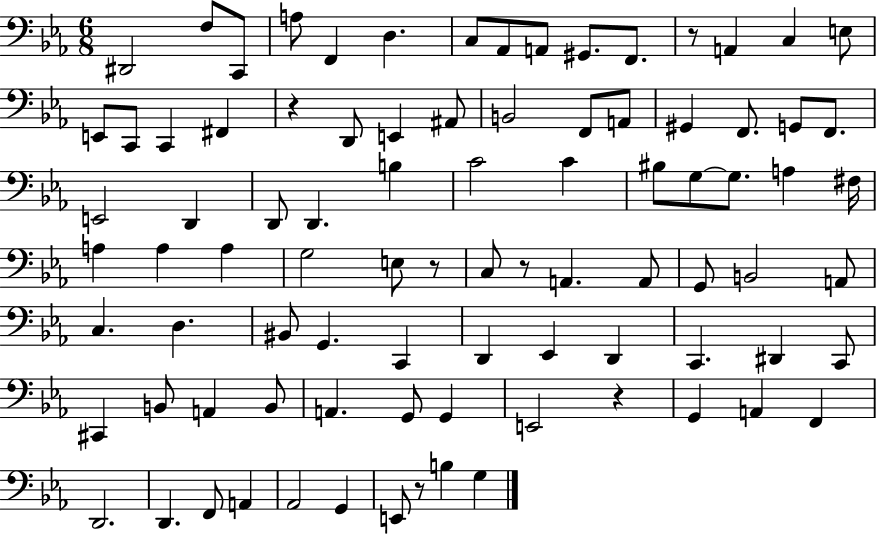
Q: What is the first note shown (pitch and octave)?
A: D#2